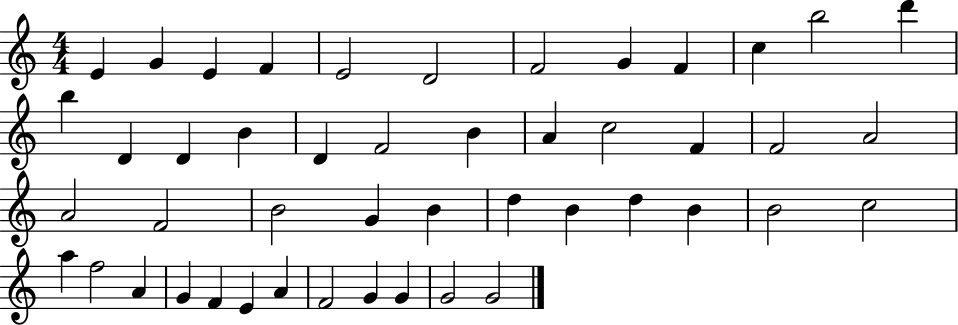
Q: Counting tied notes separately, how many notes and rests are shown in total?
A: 47